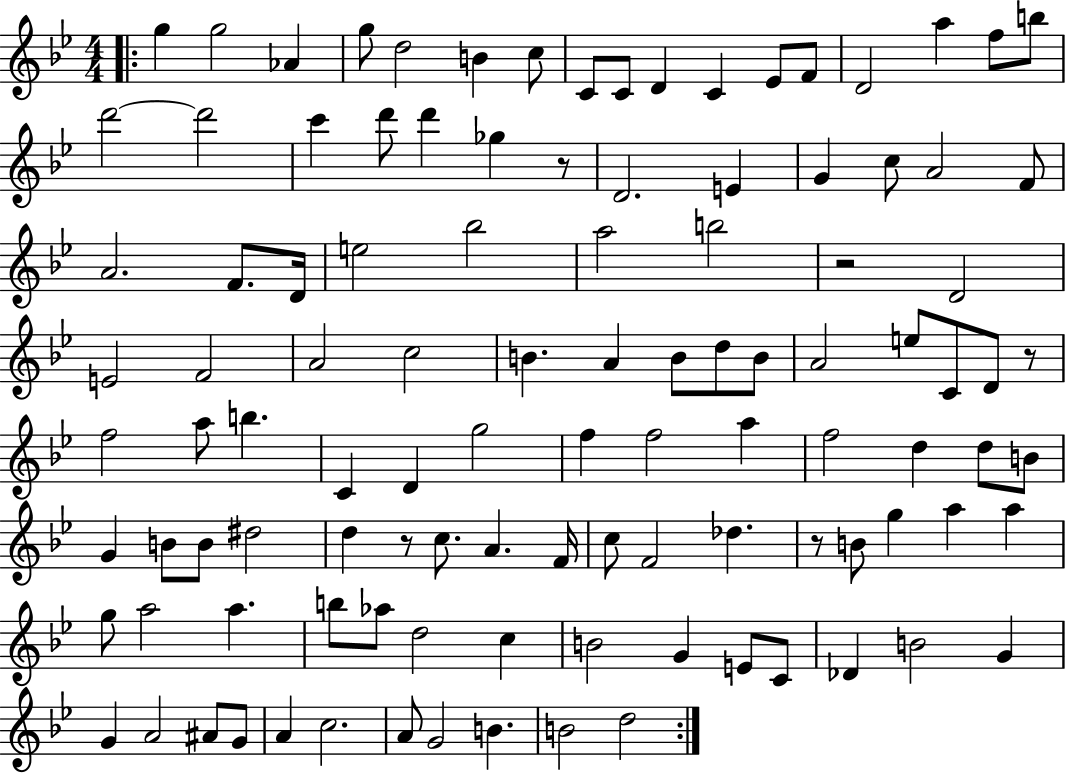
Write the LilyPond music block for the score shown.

{
  \clef treble
  \numericTimeSignature
  \time 4/4
  \key bes \major
  \repeat volta 2 { \bar ".|:" g''4 g''2 aes'4 | g''8 d''2 b'4 c''8 | c'8 c'8 d'4 c'4 ees'8 f'8 | d'2 a''4 f''8 b''8 | \break d'''2~ d'''2 | c'''4 d'''8 d'''4 ges''4 r8 | d'2. e'4 | g'4 c''8 a'2 f'8 | \break a'2. f'8. d'16 | e''2 bes''2 | a''2 b''2 | r2 d'2 | \break e'2 f'2 | a'2 c''2 | b'4. a'4 b'8 d''8 b'8 | a'2 e''8 c'8 d'8 r8 | \break f''2 a''8 b''4. | c'4 d'4 g''2 | f''4 f''2 a''4 | f''2 d''4 d''8 b'8 | \break g'4 b'8 b'8 dis''2 | d''4 r8 c''8. a'4. f'16 | c''8 f'2 des''4. | r8 b'8 g''4 a''4 a''4 | \break g''8 a''2 a''4. | b''8 aes''8 d''2 c''4 | b'2 g'4 e'8 c'8 | des'4 b'2 g'4 | \break g'4 a'2 ais'8 g'8 | a'4 c''2. | a'8 g'2 b'4. | b'2 d''2 | \break }
}